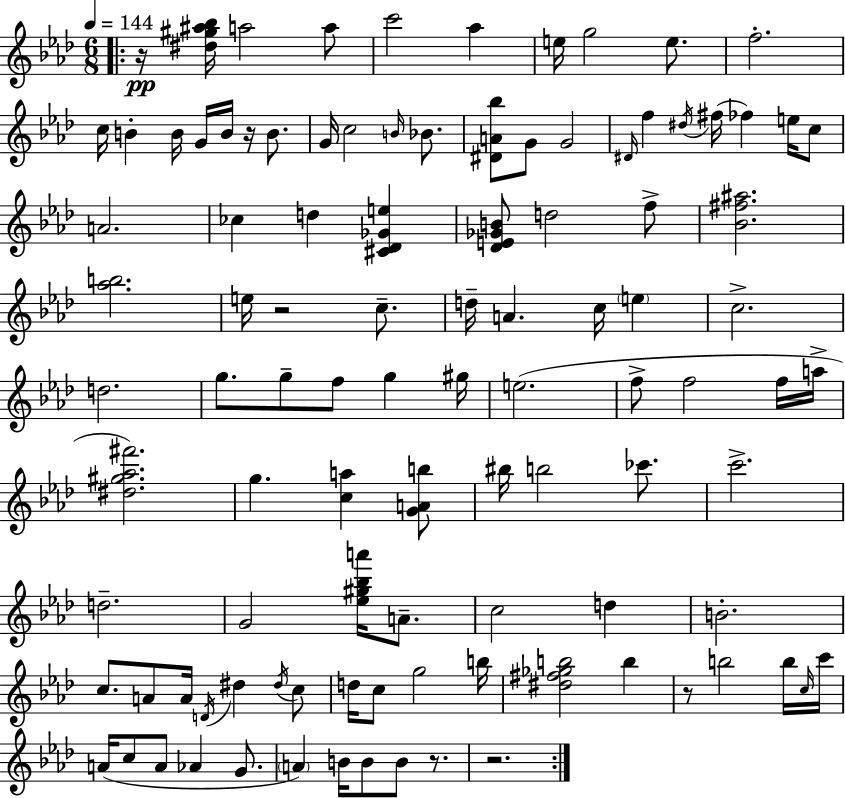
{
  \clef treble
  \numericTimeSignature
  \time 6/8
  \key f \minor
  \tempo 4 = 144
  \repeat volta 2 { \bar ".|:" r16\pp <dis'' gis'' ais'' bes''>16 a''2 a''8 | c'''2 aes''4 | e''16 g''2 e''8. | f''2.-. | \break c''16 b'4-. b'16 g'16 b'16 r16 b'8. | g'16 c''2 \grace { b'16 } bes'8. | <dis' a' bes''>8 g'8 g'2 | \grace { dis'16 } f''4 \acciaccatura { dis''16 }( fis''16 fes''4) e''16 c''8 | \break a'2. | ces''4 d''4 <cis' des' ges' e''>4 | <des' e' ges' b'>8 d''2 f''8-> | <bes' fis'' ais''>2. | \break <aes'' b''>2. | e''16 r2 c''8.-- | d''16-- a'4. c''16 \parenthesize e''4 | c''2.-> | \break d''2. | g''8. g''8-- f''8 g''4 gis''16 | e''2.( | f''8-> f''2 f''16 a''16-> | \break <dis'' gis'' aes'' fis'''>2.) | g''4. <c'' a''>4 <g' a' b''>8 | bis''16 b''2 ces'''8. | c'''2.-> | \break d''2.-- | g'2 <ees'' gis'' bes'' a'''>16 a'8.-- | c''2 d''4 | b'2.-. | \break c''8. a'8 a'16 \acciaccatura { d'16 } dis''4 \acciaccatura { dis''16 } c''8 | d''16 c''8 g''2 b''16 | <dis'' fis'' ges'' b''>2 b''4 | r8 b''2 b''16 \grace { c''16 } c'''16 | \break a'16( c''8 a'8 aes'4 g'8. | \parenthesize a'4) b'16 b'8 b'8 r8. | r2. | }
}